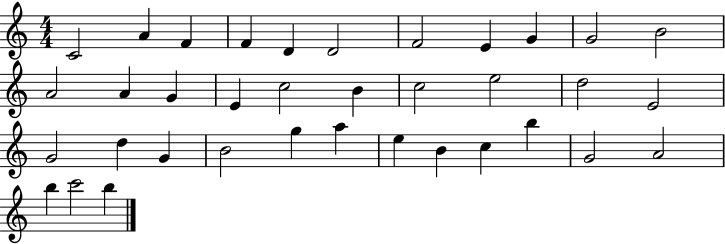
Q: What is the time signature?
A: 4/4